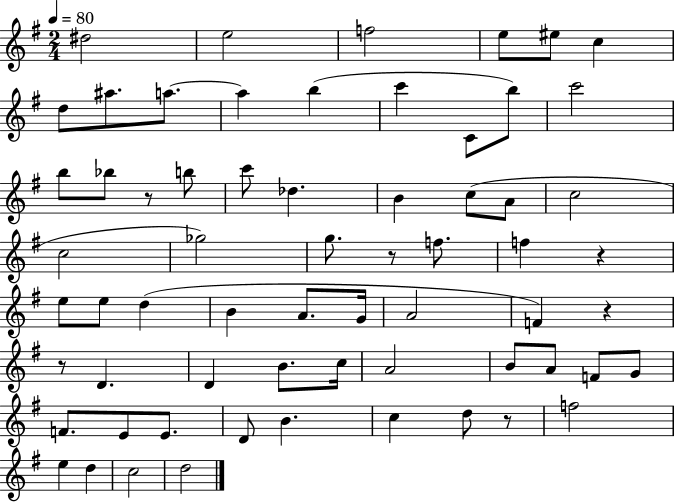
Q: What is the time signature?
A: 2/4